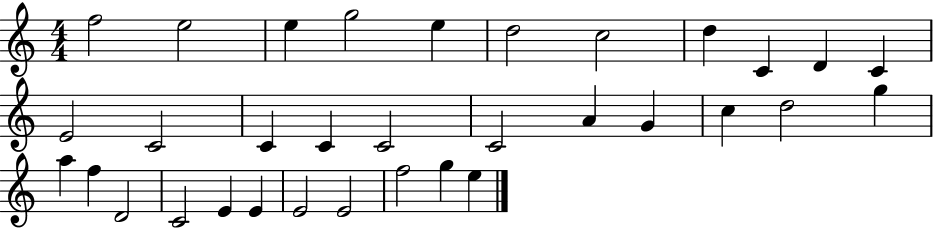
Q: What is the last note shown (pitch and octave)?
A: E5